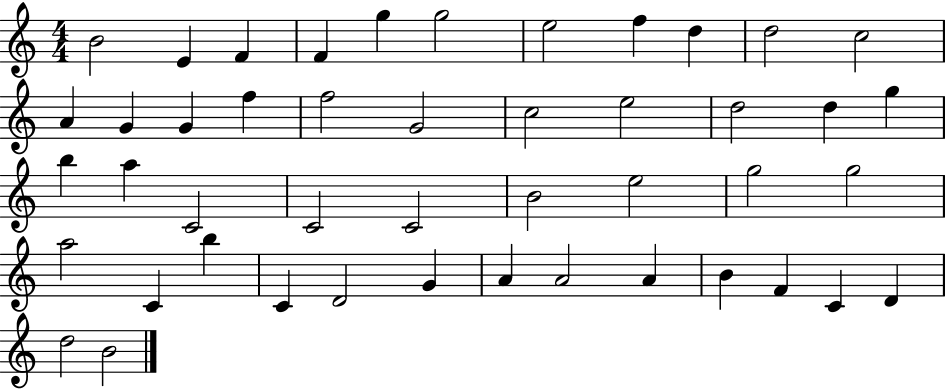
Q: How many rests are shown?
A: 0